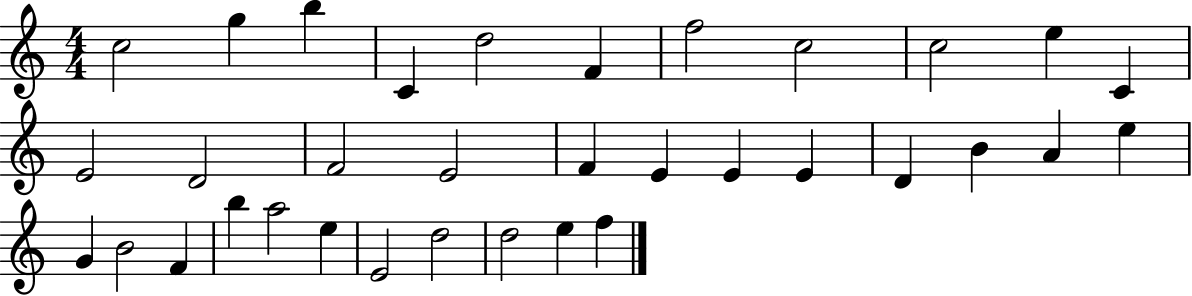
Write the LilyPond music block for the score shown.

{
  \clef treble
  \numericTimeSignature
  \time 4/4
  \key c \major
  c''2 g''4 b''4 | c'4 d''2 f'4 | f''2 c''2 | c''2 e''4 c'4 | \break e'2 d'2 | f'2 e'2 | f'4 e'4 e'4 e'4 | d'4 b'4 a'4 e''4 | \break g'4 b'2 f'4 | b''4 a''2 e''4 | e'2 d''2 | d''2 e''4 f''4 | \break \bar "|."
}